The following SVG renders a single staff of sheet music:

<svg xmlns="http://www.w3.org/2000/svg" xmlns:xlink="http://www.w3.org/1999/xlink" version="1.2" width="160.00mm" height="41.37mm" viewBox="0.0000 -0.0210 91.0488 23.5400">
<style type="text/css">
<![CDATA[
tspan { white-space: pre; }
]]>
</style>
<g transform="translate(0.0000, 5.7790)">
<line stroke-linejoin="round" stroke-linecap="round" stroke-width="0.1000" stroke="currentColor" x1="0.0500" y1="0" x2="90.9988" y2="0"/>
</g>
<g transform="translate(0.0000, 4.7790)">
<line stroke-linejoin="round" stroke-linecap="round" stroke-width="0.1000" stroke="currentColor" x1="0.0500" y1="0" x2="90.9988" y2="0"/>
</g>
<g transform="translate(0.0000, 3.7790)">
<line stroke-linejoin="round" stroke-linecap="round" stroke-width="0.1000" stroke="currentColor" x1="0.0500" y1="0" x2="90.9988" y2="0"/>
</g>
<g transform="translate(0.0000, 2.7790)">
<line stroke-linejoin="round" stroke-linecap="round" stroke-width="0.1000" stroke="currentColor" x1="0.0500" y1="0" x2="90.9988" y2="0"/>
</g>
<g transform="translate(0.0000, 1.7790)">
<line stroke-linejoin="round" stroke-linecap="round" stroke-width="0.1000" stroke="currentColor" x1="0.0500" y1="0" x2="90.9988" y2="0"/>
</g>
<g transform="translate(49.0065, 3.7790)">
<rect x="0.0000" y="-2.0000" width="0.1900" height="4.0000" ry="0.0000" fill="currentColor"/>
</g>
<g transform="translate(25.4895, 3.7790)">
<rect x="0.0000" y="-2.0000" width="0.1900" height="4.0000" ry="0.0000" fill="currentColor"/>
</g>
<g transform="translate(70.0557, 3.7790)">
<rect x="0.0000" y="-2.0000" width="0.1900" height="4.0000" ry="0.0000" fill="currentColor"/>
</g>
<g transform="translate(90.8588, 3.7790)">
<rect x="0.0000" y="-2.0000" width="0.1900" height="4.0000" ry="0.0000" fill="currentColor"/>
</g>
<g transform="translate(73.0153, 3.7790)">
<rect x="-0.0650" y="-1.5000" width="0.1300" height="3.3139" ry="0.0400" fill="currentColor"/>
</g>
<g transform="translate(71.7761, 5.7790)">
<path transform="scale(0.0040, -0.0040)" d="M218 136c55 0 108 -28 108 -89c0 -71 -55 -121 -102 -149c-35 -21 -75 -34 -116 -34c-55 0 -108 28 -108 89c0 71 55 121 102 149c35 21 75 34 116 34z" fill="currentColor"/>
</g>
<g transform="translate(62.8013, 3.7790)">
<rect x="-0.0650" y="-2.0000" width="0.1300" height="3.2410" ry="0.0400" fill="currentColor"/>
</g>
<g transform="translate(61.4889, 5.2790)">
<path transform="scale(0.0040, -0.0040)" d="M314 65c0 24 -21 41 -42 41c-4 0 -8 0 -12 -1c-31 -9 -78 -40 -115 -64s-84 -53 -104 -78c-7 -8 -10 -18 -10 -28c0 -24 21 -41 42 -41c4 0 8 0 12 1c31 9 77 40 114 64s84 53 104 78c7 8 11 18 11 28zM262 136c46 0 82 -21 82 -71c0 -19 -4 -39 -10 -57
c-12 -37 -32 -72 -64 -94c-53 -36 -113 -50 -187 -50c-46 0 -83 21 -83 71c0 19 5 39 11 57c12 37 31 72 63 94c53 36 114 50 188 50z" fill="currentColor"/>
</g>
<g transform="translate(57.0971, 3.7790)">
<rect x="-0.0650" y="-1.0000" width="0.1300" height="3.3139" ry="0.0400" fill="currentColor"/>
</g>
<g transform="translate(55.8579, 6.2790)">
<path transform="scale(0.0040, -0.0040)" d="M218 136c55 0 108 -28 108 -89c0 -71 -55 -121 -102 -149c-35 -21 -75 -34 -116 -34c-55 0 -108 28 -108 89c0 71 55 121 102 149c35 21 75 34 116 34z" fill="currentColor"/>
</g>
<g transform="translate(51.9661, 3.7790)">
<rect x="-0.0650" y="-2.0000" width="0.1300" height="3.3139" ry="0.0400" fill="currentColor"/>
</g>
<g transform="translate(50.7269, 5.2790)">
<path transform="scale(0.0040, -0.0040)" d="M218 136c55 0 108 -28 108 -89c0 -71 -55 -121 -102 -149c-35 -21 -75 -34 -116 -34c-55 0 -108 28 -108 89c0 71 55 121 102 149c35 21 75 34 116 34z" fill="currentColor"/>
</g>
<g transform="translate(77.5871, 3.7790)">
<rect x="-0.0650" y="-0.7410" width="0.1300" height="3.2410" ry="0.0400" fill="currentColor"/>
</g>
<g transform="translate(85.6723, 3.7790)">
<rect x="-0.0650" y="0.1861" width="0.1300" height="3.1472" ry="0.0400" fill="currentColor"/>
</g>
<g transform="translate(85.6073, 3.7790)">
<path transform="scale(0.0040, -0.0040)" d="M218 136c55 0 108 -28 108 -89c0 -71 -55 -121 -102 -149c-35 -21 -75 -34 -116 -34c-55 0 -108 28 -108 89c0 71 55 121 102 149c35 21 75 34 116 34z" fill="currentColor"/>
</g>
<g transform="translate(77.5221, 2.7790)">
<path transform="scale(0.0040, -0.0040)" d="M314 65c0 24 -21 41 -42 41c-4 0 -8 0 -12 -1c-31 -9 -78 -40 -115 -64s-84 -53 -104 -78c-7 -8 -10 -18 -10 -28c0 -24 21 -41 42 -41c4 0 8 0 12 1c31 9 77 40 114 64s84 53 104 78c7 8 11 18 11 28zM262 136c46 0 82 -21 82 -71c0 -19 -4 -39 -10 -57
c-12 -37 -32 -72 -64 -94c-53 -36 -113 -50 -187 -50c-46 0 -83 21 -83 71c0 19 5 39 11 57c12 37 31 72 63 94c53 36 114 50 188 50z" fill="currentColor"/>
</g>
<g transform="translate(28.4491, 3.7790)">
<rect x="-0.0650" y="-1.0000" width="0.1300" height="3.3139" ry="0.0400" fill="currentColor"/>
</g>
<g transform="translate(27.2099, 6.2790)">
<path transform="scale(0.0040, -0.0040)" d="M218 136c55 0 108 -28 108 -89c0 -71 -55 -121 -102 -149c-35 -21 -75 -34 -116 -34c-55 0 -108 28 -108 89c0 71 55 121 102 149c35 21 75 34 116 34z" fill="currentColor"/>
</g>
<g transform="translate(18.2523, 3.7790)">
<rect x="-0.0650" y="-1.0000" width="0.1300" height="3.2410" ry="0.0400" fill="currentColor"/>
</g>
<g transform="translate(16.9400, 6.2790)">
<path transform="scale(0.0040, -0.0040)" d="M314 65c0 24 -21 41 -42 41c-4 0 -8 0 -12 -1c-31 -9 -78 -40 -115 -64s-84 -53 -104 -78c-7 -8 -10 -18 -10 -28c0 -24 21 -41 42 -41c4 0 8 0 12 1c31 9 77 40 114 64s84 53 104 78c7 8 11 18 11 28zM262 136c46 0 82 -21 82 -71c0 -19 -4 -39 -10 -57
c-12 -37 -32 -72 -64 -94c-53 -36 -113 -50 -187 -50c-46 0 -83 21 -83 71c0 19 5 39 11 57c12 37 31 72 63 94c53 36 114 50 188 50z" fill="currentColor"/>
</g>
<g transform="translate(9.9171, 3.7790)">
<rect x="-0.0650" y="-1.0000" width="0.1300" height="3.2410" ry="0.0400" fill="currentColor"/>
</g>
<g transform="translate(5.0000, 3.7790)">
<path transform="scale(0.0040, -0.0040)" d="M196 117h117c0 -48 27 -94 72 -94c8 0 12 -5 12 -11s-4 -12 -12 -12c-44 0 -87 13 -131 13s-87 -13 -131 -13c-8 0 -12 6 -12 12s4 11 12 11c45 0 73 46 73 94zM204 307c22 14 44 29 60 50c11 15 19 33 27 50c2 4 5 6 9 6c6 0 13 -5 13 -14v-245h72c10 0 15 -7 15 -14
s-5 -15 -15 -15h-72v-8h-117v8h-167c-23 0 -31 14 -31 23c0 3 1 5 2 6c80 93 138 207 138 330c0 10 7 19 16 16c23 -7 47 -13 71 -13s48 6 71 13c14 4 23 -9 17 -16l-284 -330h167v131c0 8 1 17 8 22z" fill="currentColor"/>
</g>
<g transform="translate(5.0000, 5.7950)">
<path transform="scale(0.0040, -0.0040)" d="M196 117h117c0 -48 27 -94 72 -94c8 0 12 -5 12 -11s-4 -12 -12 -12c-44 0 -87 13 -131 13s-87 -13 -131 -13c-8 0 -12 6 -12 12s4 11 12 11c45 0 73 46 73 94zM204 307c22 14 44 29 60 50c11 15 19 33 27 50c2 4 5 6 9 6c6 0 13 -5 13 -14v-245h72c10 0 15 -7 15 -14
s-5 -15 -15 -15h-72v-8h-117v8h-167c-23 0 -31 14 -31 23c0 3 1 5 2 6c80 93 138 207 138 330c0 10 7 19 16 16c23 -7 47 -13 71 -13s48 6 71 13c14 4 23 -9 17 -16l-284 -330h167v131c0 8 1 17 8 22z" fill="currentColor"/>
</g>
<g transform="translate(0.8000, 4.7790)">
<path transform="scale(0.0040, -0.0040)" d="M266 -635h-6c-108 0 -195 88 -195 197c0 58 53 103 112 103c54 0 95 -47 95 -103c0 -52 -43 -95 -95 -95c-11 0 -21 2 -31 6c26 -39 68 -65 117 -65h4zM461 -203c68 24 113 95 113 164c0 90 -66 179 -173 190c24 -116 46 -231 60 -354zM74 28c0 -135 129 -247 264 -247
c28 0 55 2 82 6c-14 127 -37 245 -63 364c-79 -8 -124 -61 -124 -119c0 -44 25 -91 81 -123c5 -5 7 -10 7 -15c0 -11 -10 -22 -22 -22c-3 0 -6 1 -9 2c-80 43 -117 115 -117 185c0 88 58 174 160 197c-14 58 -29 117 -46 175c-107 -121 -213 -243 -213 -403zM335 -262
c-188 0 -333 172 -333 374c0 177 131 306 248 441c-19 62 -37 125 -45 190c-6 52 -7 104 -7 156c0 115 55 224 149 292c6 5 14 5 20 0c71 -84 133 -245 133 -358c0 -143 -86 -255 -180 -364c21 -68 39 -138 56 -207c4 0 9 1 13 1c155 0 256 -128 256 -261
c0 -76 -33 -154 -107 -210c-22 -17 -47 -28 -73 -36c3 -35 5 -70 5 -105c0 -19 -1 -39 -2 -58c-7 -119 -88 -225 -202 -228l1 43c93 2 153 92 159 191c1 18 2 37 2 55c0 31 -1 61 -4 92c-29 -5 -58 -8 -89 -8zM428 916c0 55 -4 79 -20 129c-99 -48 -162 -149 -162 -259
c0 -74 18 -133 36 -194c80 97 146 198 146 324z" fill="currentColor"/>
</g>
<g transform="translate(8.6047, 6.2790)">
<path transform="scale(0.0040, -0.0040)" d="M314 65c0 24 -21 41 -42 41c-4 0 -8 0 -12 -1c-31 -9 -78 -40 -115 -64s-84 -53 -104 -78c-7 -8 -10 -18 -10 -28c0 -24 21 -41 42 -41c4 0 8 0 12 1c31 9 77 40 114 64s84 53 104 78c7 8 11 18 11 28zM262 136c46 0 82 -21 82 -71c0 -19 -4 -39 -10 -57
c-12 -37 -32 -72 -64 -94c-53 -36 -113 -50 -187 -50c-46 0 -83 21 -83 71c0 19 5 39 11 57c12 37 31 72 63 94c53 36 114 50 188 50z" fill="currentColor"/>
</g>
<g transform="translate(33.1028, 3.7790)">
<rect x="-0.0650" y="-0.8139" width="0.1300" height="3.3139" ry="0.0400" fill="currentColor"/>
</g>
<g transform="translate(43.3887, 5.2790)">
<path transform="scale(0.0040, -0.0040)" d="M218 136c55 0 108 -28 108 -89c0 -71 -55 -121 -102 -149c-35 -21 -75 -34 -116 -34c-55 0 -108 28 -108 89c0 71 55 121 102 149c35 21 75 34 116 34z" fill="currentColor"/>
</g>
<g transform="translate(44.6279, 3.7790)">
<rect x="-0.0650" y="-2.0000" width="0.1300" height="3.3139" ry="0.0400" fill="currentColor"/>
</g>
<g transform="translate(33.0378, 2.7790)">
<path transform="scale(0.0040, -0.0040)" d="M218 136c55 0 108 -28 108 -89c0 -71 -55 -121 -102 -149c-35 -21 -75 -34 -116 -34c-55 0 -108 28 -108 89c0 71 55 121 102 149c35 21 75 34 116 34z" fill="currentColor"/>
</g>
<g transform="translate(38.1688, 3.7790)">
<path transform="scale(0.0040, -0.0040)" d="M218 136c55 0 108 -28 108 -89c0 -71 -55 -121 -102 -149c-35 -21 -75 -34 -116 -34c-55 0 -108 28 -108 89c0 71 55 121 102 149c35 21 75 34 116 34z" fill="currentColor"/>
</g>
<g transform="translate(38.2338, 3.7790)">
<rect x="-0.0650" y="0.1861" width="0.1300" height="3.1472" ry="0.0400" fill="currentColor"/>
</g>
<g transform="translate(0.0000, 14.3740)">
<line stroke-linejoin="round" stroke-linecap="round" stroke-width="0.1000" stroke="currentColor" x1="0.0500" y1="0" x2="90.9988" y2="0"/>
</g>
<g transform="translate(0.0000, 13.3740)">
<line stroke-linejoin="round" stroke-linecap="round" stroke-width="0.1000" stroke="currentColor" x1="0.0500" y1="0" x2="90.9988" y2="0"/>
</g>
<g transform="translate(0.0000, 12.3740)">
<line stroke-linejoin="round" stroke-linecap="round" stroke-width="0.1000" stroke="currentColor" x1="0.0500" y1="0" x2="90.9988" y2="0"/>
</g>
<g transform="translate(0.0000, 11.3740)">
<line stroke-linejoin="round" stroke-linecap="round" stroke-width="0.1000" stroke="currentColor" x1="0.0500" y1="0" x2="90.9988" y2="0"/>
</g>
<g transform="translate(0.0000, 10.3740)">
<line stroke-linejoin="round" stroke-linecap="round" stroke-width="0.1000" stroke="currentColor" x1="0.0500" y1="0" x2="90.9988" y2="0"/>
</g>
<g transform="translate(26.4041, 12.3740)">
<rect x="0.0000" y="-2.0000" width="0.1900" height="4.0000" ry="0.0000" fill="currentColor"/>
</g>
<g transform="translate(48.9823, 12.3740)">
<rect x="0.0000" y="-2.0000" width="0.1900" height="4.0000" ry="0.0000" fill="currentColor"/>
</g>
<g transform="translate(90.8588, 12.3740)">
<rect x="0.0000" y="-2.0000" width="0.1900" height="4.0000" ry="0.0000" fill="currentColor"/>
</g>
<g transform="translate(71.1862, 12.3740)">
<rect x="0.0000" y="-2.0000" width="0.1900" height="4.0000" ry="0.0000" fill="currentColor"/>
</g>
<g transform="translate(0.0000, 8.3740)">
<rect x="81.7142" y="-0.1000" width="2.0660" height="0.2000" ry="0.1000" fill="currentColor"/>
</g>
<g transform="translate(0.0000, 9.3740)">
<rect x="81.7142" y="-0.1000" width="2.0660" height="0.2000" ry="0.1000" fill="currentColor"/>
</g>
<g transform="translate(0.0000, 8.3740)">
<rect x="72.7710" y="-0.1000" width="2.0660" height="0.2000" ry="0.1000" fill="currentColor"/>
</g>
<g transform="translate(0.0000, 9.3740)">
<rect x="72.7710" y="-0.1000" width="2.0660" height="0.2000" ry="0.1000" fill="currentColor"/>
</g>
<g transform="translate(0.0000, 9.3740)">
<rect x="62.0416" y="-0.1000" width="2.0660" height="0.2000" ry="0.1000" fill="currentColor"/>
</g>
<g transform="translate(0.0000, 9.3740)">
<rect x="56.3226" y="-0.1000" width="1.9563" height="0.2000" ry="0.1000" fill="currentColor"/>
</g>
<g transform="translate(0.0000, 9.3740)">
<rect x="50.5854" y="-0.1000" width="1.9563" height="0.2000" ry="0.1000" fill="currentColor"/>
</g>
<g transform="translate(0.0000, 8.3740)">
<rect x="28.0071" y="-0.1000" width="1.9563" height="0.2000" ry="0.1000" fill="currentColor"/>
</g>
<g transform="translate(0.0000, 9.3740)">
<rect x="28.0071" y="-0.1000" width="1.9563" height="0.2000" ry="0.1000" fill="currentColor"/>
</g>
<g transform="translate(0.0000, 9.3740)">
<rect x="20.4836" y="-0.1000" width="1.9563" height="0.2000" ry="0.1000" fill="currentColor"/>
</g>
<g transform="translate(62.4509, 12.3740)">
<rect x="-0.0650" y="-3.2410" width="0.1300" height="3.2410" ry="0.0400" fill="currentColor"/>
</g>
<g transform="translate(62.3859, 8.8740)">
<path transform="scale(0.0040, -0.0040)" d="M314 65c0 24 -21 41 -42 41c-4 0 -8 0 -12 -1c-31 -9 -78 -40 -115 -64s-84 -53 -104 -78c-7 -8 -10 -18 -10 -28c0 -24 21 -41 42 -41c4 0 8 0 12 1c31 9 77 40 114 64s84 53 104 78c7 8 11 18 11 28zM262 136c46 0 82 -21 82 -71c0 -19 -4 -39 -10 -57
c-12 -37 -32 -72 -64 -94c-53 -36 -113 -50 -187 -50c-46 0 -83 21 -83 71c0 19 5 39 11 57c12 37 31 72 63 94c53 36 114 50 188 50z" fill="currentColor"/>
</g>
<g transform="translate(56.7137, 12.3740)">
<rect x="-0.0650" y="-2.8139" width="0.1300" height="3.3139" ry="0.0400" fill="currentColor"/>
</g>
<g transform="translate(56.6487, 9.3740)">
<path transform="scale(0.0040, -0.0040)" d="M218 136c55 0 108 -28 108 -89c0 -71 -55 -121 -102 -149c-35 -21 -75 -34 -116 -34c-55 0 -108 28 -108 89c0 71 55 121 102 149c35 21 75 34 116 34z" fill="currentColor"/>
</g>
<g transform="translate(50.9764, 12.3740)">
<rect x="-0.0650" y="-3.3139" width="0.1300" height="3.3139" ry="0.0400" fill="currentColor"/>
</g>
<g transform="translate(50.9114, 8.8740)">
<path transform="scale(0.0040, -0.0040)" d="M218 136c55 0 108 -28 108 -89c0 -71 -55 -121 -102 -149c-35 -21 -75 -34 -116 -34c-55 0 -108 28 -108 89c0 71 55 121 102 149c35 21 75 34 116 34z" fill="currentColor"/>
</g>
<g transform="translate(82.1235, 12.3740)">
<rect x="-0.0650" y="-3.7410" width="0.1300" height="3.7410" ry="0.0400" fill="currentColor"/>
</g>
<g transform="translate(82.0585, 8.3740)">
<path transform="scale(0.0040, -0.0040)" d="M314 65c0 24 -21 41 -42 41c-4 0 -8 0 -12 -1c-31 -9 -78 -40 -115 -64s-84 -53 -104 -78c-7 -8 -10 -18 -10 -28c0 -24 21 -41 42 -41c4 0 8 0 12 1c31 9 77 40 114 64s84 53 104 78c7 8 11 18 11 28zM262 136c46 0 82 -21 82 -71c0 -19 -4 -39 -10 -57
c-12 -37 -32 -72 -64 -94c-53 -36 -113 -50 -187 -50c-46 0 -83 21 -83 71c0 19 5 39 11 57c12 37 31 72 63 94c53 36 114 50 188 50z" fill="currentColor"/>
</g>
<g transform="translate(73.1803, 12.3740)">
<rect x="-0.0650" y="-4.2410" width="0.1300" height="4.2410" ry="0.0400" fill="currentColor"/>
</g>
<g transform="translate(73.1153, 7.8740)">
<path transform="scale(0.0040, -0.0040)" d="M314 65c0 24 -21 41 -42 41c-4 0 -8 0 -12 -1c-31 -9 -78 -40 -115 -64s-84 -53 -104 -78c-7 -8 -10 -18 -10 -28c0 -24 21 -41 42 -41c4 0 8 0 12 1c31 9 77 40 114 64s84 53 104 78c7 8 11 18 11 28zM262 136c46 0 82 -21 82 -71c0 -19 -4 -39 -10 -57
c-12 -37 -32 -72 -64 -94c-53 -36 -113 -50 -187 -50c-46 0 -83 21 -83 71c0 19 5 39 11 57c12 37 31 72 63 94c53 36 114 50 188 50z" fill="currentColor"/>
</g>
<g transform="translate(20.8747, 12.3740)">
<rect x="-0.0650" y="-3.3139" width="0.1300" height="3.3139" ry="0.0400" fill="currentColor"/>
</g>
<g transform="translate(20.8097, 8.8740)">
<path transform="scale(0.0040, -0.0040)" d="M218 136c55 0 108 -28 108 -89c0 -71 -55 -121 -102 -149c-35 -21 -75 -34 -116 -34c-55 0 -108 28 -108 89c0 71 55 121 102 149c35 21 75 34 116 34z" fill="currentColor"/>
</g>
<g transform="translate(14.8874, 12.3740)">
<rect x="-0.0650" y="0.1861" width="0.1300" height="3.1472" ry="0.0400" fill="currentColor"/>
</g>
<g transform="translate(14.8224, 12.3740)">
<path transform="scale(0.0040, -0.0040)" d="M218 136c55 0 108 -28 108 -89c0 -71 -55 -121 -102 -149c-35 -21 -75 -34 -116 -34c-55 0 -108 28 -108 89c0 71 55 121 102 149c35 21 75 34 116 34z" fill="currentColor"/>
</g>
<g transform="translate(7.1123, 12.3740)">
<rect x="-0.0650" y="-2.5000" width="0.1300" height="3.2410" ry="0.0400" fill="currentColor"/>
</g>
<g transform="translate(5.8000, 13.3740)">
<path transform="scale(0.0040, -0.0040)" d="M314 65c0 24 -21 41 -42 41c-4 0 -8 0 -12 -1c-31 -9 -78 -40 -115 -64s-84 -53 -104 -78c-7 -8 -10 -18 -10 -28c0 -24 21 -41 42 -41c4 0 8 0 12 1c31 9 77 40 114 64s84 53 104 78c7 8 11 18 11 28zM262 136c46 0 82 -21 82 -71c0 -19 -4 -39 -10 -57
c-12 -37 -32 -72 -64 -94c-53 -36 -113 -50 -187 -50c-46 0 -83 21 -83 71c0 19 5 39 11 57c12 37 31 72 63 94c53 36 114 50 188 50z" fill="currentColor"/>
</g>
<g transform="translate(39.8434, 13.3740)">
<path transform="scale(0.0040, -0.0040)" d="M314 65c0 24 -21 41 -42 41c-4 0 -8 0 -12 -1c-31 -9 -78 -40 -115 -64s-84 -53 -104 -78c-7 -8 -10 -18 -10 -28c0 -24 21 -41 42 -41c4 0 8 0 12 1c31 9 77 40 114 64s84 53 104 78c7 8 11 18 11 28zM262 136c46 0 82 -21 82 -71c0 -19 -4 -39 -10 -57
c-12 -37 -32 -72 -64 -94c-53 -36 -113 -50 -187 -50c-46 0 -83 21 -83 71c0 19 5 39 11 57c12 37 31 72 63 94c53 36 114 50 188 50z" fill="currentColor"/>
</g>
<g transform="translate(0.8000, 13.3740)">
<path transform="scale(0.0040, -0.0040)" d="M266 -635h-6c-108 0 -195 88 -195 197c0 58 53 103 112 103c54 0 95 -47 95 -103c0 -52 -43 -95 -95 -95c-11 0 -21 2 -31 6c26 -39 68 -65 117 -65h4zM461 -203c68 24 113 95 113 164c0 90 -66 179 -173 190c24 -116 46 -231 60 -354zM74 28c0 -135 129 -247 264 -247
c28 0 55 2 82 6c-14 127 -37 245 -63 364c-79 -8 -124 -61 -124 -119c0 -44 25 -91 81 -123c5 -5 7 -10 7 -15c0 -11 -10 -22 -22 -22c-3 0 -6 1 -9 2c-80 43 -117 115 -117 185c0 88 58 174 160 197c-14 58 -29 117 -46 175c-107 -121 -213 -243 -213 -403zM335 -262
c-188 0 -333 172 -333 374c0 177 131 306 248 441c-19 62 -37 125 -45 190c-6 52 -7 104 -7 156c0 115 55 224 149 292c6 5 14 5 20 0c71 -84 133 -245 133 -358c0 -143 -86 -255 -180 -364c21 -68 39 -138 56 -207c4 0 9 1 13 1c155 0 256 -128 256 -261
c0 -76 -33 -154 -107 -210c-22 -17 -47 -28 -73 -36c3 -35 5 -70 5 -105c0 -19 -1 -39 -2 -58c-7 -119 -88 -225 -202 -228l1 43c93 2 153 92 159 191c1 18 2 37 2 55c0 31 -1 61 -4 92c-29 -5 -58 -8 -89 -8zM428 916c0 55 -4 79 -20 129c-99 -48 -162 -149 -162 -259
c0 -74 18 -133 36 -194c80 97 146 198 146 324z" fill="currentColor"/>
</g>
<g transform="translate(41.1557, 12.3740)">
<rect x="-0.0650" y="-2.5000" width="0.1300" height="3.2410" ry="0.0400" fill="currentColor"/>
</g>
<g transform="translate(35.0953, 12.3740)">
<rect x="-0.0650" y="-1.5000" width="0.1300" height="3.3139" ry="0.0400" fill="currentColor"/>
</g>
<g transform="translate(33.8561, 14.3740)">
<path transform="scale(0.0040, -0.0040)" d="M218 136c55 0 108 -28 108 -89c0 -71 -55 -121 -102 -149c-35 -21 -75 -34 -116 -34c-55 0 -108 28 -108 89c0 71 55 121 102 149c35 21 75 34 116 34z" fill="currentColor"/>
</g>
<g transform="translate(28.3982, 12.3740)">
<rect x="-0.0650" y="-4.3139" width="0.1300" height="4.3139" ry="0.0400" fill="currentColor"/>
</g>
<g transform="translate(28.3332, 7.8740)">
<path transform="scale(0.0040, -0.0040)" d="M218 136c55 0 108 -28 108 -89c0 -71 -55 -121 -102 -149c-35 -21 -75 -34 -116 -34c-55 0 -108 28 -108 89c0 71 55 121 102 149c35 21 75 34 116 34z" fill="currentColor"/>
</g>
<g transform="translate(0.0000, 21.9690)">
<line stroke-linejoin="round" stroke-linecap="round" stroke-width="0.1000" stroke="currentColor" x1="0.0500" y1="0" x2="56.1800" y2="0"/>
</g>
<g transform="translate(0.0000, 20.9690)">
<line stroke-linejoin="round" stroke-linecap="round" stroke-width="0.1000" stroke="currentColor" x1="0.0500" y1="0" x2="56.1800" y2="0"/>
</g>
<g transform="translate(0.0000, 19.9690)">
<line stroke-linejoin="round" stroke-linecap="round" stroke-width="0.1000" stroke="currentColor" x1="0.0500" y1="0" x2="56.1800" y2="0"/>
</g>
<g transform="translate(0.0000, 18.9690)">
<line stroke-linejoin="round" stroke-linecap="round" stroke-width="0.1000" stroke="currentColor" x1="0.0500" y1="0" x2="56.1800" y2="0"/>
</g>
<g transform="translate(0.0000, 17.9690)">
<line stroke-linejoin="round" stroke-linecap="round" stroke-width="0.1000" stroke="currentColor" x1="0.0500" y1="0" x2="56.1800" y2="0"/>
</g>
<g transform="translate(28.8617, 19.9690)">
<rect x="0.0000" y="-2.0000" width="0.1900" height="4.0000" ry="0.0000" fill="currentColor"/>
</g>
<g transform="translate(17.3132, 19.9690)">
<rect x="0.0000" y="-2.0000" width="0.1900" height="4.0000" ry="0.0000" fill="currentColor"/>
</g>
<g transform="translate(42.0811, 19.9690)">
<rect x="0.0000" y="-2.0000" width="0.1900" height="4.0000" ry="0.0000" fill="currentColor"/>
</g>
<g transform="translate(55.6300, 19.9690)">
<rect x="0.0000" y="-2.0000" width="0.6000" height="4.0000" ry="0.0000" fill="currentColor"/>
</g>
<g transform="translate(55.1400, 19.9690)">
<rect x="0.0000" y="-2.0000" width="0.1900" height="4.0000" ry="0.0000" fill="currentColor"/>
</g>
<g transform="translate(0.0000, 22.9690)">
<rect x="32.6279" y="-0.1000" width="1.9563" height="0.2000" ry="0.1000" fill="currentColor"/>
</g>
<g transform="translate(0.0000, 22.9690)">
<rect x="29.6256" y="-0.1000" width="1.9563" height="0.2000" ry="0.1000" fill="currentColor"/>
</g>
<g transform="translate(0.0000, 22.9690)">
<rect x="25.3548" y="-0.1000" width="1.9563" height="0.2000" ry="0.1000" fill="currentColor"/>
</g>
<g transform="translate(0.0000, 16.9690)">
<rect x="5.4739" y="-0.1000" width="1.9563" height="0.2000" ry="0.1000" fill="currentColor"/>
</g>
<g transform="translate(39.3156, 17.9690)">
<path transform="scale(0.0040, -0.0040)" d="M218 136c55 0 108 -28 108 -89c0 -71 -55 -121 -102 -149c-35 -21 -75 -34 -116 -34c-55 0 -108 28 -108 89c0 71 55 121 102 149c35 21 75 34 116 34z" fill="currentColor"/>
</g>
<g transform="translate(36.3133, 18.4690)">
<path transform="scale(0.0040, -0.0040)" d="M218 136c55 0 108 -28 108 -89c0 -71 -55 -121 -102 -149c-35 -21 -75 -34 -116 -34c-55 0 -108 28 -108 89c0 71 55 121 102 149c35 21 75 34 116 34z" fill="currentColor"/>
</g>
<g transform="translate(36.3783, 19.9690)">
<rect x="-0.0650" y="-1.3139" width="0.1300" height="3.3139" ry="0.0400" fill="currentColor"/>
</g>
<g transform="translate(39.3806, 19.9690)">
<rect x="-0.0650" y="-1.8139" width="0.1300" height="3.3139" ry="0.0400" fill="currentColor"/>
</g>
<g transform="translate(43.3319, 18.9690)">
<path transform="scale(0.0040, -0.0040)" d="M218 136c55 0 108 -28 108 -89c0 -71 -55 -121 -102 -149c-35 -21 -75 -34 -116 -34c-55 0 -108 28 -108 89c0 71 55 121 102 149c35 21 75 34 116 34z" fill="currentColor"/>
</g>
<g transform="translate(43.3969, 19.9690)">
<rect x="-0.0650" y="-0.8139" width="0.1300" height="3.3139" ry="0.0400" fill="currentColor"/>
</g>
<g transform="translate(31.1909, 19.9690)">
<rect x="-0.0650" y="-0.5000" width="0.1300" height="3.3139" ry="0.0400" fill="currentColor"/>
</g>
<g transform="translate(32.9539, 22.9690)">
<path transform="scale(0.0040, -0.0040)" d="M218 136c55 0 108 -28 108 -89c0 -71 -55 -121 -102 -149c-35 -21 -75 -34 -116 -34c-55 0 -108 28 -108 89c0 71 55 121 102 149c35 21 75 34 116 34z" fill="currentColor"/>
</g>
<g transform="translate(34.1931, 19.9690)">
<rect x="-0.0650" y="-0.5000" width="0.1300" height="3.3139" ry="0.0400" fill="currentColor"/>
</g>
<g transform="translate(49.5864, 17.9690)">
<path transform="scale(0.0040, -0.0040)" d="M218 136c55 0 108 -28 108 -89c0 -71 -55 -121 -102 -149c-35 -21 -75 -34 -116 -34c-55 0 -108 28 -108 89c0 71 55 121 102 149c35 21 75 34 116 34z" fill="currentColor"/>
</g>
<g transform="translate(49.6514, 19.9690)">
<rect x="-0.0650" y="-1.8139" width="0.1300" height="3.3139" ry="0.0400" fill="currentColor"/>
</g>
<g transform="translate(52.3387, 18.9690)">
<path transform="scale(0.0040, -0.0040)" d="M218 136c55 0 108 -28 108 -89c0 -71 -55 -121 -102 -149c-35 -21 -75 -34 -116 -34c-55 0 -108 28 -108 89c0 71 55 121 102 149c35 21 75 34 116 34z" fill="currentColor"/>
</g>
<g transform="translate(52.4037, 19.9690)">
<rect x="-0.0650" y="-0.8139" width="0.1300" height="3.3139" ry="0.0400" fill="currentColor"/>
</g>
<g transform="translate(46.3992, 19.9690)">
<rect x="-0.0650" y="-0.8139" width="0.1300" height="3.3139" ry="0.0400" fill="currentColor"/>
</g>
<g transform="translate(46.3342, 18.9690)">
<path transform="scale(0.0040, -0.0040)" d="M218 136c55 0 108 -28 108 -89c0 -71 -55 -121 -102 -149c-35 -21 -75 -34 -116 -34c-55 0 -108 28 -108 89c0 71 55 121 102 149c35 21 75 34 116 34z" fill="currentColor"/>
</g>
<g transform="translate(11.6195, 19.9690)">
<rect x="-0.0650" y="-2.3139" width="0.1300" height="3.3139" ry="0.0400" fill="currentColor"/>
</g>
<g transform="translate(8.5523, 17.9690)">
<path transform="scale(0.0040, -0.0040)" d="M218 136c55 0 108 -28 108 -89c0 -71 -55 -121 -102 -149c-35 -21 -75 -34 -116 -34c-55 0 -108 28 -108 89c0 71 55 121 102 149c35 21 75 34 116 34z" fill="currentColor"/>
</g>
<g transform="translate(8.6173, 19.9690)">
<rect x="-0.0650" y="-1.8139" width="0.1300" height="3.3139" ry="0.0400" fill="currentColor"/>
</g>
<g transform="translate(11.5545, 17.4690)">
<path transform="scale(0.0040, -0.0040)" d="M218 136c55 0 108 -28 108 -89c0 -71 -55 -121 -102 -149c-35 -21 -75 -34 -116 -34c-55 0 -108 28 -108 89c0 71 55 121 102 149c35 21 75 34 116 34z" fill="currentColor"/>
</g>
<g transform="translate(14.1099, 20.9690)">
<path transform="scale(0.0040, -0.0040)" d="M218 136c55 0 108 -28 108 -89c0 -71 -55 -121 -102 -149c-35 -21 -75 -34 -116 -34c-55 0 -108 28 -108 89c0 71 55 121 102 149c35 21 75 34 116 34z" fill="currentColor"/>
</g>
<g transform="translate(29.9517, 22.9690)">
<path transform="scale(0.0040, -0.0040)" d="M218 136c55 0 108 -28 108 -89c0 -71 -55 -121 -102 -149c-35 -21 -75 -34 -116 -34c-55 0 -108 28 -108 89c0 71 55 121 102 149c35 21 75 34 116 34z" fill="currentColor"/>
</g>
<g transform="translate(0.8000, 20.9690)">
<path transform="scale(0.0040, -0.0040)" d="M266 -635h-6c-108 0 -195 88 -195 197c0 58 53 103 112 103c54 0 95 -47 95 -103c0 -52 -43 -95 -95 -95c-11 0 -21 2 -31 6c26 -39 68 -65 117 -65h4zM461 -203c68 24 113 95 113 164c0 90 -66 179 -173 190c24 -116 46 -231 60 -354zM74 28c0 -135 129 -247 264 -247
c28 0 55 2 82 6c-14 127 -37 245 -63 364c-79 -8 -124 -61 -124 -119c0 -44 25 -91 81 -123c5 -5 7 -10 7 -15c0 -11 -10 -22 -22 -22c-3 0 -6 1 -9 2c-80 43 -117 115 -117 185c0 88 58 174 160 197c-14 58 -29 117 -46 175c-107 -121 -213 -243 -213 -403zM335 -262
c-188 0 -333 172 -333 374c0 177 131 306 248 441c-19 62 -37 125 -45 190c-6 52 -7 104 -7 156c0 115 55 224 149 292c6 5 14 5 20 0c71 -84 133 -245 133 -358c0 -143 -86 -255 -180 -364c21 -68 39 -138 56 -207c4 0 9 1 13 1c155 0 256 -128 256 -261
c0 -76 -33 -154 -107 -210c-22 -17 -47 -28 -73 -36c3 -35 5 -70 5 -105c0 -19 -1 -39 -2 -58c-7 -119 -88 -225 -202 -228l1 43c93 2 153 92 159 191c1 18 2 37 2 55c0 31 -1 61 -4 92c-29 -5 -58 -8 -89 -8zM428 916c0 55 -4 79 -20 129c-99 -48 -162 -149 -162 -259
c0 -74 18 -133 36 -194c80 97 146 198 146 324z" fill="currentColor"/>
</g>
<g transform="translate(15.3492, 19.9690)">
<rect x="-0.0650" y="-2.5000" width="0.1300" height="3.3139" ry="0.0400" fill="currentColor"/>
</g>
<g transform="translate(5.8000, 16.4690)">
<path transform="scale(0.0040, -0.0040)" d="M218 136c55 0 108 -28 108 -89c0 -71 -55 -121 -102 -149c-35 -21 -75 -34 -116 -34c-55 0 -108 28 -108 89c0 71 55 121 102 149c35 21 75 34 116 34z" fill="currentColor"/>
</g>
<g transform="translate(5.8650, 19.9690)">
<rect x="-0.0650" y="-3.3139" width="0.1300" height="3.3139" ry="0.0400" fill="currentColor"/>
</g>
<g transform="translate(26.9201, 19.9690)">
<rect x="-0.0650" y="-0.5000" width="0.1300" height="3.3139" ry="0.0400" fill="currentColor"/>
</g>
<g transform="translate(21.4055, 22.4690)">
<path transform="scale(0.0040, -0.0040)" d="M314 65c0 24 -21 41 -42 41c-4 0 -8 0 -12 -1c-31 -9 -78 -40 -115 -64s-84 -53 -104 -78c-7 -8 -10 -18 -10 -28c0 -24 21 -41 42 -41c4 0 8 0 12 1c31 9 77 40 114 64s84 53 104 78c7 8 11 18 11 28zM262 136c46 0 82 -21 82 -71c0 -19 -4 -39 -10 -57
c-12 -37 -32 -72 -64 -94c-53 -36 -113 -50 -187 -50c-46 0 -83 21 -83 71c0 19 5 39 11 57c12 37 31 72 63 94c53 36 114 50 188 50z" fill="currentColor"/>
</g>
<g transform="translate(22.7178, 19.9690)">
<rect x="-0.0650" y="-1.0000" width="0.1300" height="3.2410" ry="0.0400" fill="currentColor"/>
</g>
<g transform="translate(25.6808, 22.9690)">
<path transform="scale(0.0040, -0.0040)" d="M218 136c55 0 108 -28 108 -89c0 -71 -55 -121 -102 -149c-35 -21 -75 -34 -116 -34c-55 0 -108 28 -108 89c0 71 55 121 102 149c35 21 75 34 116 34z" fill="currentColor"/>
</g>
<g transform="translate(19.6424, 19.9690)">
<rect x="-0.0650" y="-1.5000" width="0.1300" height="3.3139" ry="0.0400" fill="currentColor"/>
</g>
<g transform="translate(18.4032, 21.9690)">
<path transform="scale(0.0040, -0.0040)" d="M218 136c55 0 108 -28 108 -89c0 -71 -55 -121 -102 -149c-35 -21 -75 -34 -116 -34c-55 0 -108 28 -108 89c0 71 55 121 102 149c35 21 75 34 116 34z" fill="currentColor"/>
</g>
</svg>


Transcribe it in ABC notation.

X:1
T:
M:4/4
L:1/8
K:C
D4 D4 | D2 d2 B2 F2 | F2 D2 F4 | E2 d4 B2 |
G4 B2 b2 | d'2 E2 G4 | b2 a2 b4 | d'4 c'4 |
b2 f2 g2 G2 | E2 D4 C2 | C2 C2 e2 f2 | d2 d2 f2 d2 |]